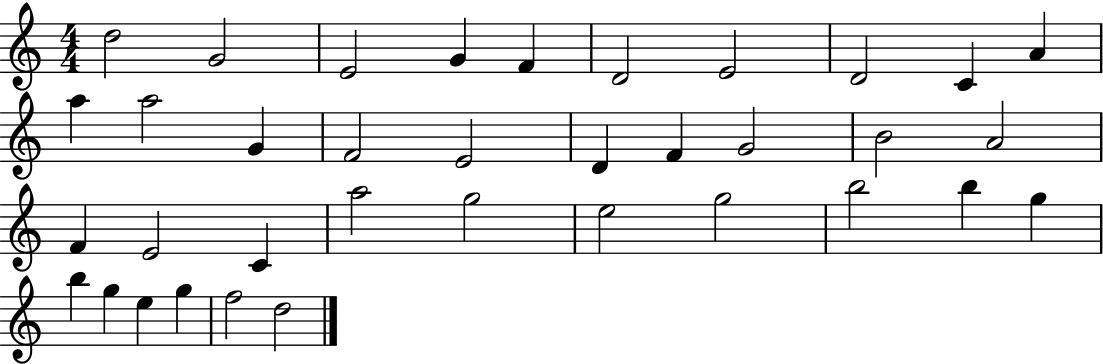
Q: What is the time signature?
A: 4/4